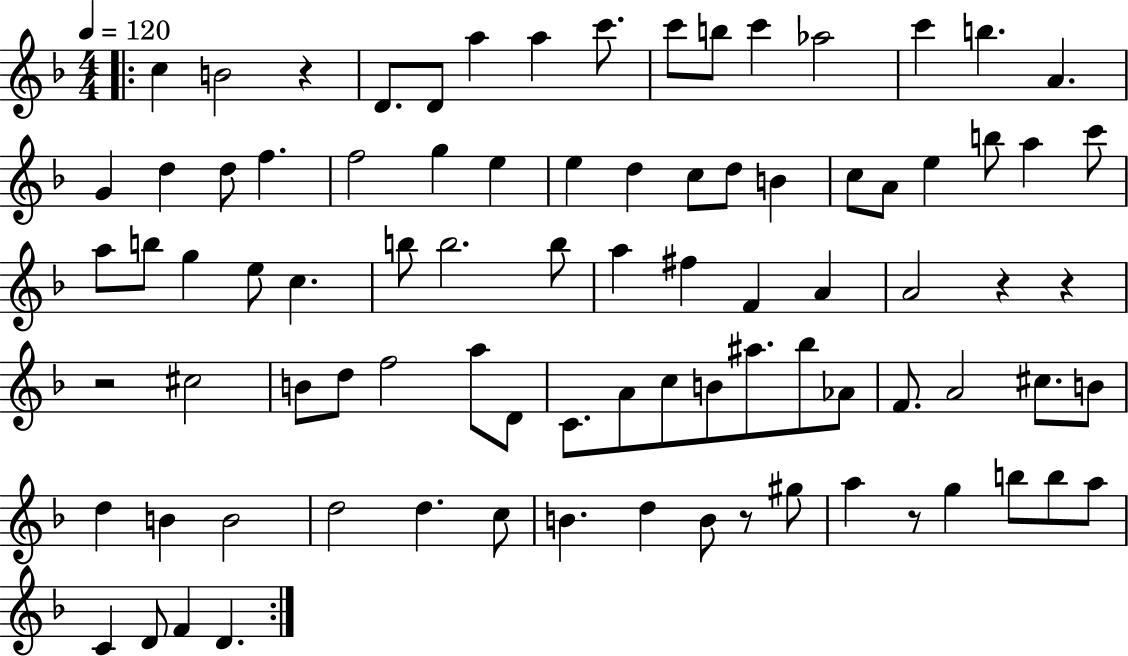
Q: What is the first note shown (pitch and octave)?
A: C5